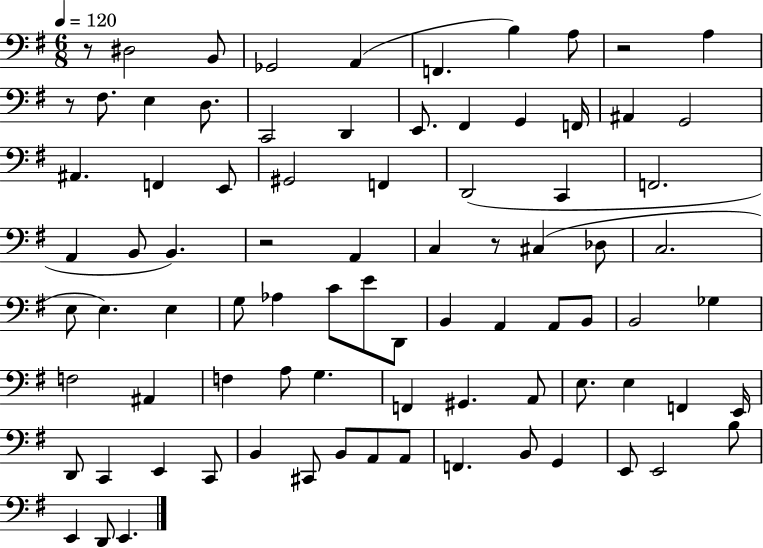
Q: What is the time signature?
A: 6/8